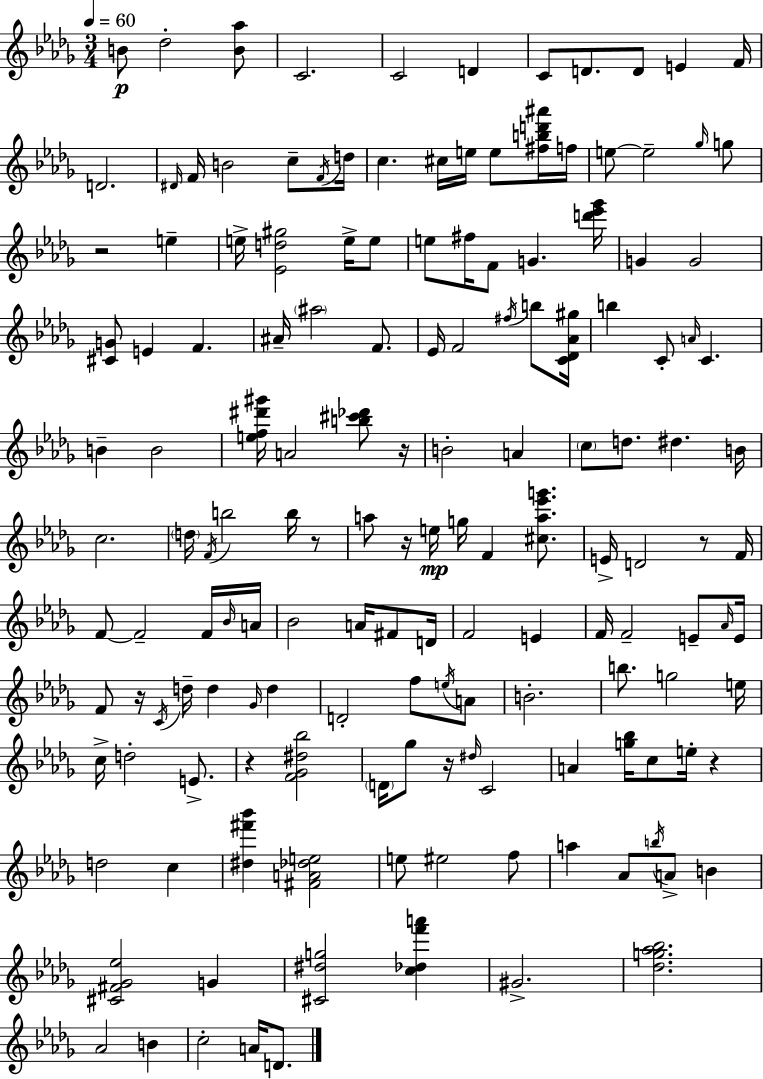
X:1
T:
M:3/4
L:1/8
Q:1/4=60
K:Bbm
!p!=B .d4 [=Ba] | C6 | C4 =D2 | C =D3/2 =D =E2 F/2 |
=D6 | {^D/2} F/2 =B4 !tenuto!c {/F/2} =d/2 | c3 ^c/2 =e/2 =e [^f=b=d'^a']/2 =f/2 | =e- !tenuto!=e4 {g/2} =g |
z4 !tenuto!=e2 | !accent!=e/2 [_E=d^g]4 !accent!=e/2 =e | =e ^f/2 =F =G3 [=d'_e'_g']/2 | =G2 =G4 |
[^C=G] =E2 F3 | !tenuto!^A/2 ^a4 F3/2 | E/2 F4 {/^f/2} =b [CDA^g]/2 | =b2 .C {=A/2} C3 |
!tenuto!=B2 =B4 | [=ef^d'^g']/2 =A4 [=b^c'_d'] z/2 | .=B4 =A2 | c =d3/2 ^d3 =B/2 |
c6 | =d/2 {/F/2} =b4 =b/2 z | =a z/2 !mp!=e/2 =g/2 F2 [^c=a_e'=g']3/2 | !accent!=E/2 =D4 z F/2 |
F- !tenuto!F4 F/2 {B/2} =A/2 | B4 =A/2 ^F =D/2 | F4 =E2 | F/2 !tenuto!F4 !tenuto!=E {A/2} =E/2 |
F z/2 {/C/2} !tenuto!=d/2 =d2 {G/2} =d2 | .=D4 f {/=e/2} =A | .=B6 | =b3/2 =g4 =e/2 |
!accent!c/2 .=d4 !accent!=E3/2 | z2 [FG^db]4 | =D/2 g z/2 {^d/2} C4 | =A2 [=gb]/2 c .=e/2 z2 |
=d4 c2 | [^d^f'b']2 [^F=A_d=e]4 | =e ^e4 f | =a2 _A {/=b/2} !accent!=A =B2 |
[^C^FGe]4 =G2 | [^C^d=g]4 [=c_df'=a']2 | !accent!^G6 | [d=gab]6 |
A4 =B2 | .c4 =A/2 =D3/2 |]